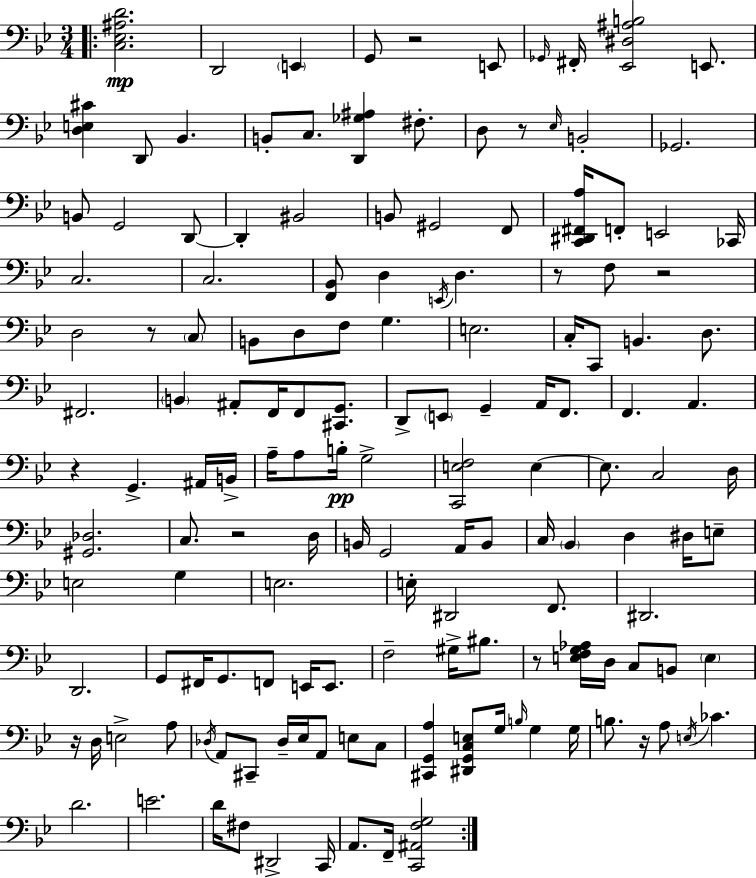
X:1
T:
M:3/4
L:1/8
K:Gm clef=bass
|: !mp![C,E,^A,D]6 | D,,4 =E,,2 | G,, z4 =E,, | {_G,,/2} .^F,,/2 [E,,^D,^A,=B,]4 =E,,3/2 |
[D,=E,^C]2 D,, B,,3 | .=B,, C,3/2 [D,,_G,^A,]2 .^F,3/2 | D, z {E,/2} .=B,,4 | _G,,6 |
=B,, G,,4 D,,- | .D,,2 ^B,,4 | =B,, ^G,,4 F,, | [C,,^D,,^F,,A,]/2 .=F,, =E,,4 _C,,/2 |
C,6 | C,6 | [F,,B,,] D,2 {/=E,,/2} D,3 | z F, z4 |
D,4 z C, | =B,, D, F, G,3 | =E,6 | .C,/2 C,, =B,,3 D,3/2 |
^F,,6 | =B,,2 .^A,, F,,/2 F,, [^C,,G,,]3/2 | !accent!D,, =E,, !tenuto!G,,2 A,,/2 F,,3/2 | F,,3 A,,3 |
z2 !accent!G,,3 ^A,,/2 !accent!=B,,/2 | !tenuto!A,/2 A, !pp!.=B,/2 !accent!G,4 | [C,,=E,F,]4 =E,2- | =E,3/2 C,4 D,/2 |
[^G,,_D,]6 | C,3/2 z4 D,/2 | =B,,/2 G,,4 A,,/2 =B,, | C,/2 B,,2 D,2 ^D,/2 !tenuto!=E, |
=E,4 G,2 | =E,6 | .=E,/2 ^D,,4 F,,3/2 | ^D,,6 |
D,,6 | G,, ^F,,/2 G,,3/2 =F,, =E,,/2 =E,,3/2 | !tenuto!F,4 !accent!^G,/2 ^B,3/2 | z [=E,F,G,_A,]/2 D,/2 C, =B,, =E,2 |
z/2 D,/2 !accent!=E,4 A, | {/_D,/2} A,, !tenuto!^C,, !tenuto!_D,/2 E,/2 A,, =E, =C, | [^C,,G,,A,]2 [^D,,G,,=C,=E,] G,/2 {=B,/2} G,2 G,/2 | =B,3/2 z/2 A, {/=E,/2} _C3 |
D6 | =E6 | D/2 ^F, !accent!^D,,4 C,,/2 | A,,3/2 !tenuto!F,,/2 [C,,^A,,F,G,]4 :|